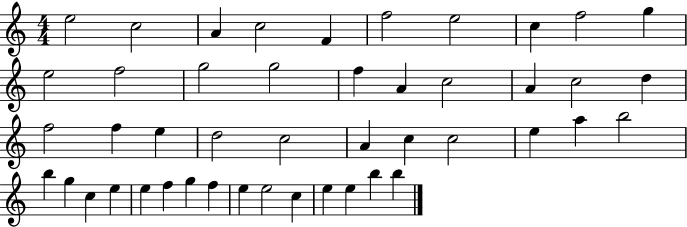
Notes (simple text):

E5/h C5/h A4/q C5/h F4/q F5/h E5/h C5/q F5/h G5/q E5/h F5/h G5/h G5/h F5/q A4/q C5/h A4/q C5/h D5/q F5/h F5/q E5/q D5/h C5/h A4/q C5/q C5/h E5/q A5/q B5/h B5/q G5/q C5/q E5/q E5/q F5/q G5/q F5/q E5/q E5/h C5/q E5/q E5/q B5/q B5/q